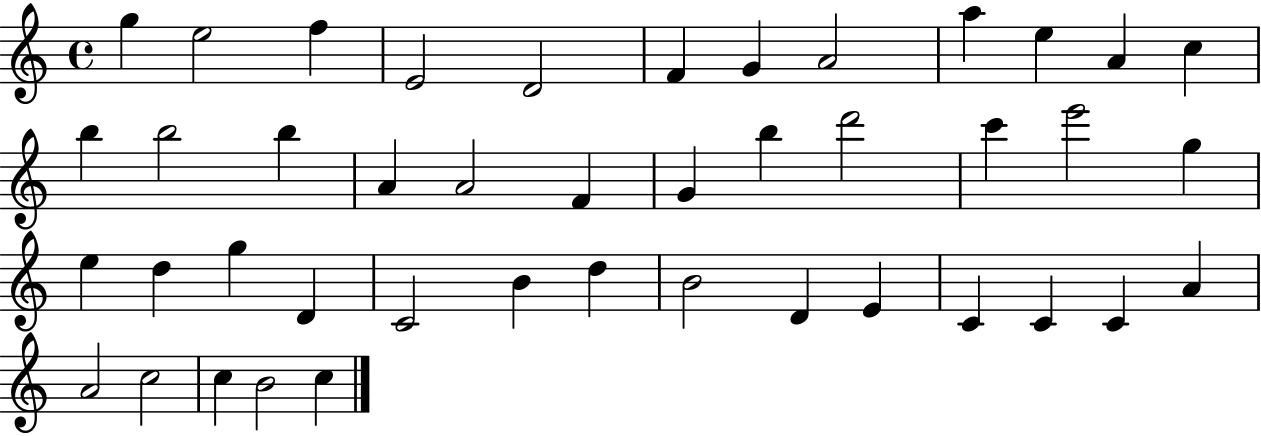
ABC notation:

X:1
T:
M:C
L:1/8
K:C
g2 e4 f2 | E4 D4 | F2 G2 A4 | a2 e2 A2 c2 |
b2 b4 b2 | A2 A4 F2 | G2 b2 d'4 | c'2 e'4 g2 |
e2 d2 g2 D2 | C4 B2 d2 | B4 D2 E2 | C2 C2 C2 A2 |
A4 c4 | c2 B4 c2 |]